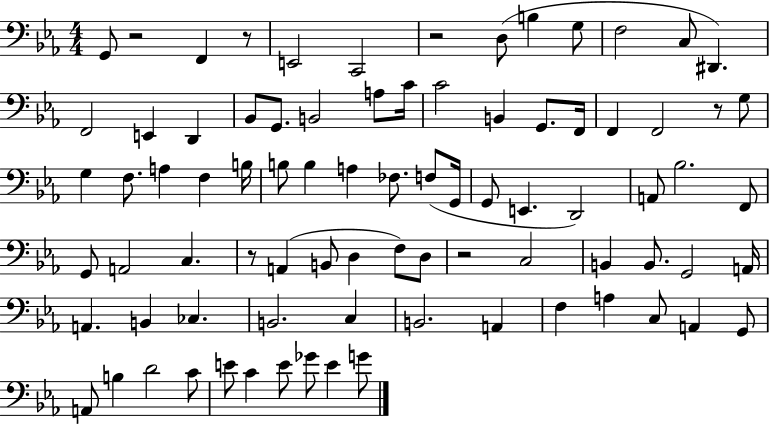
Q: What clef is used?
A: bass